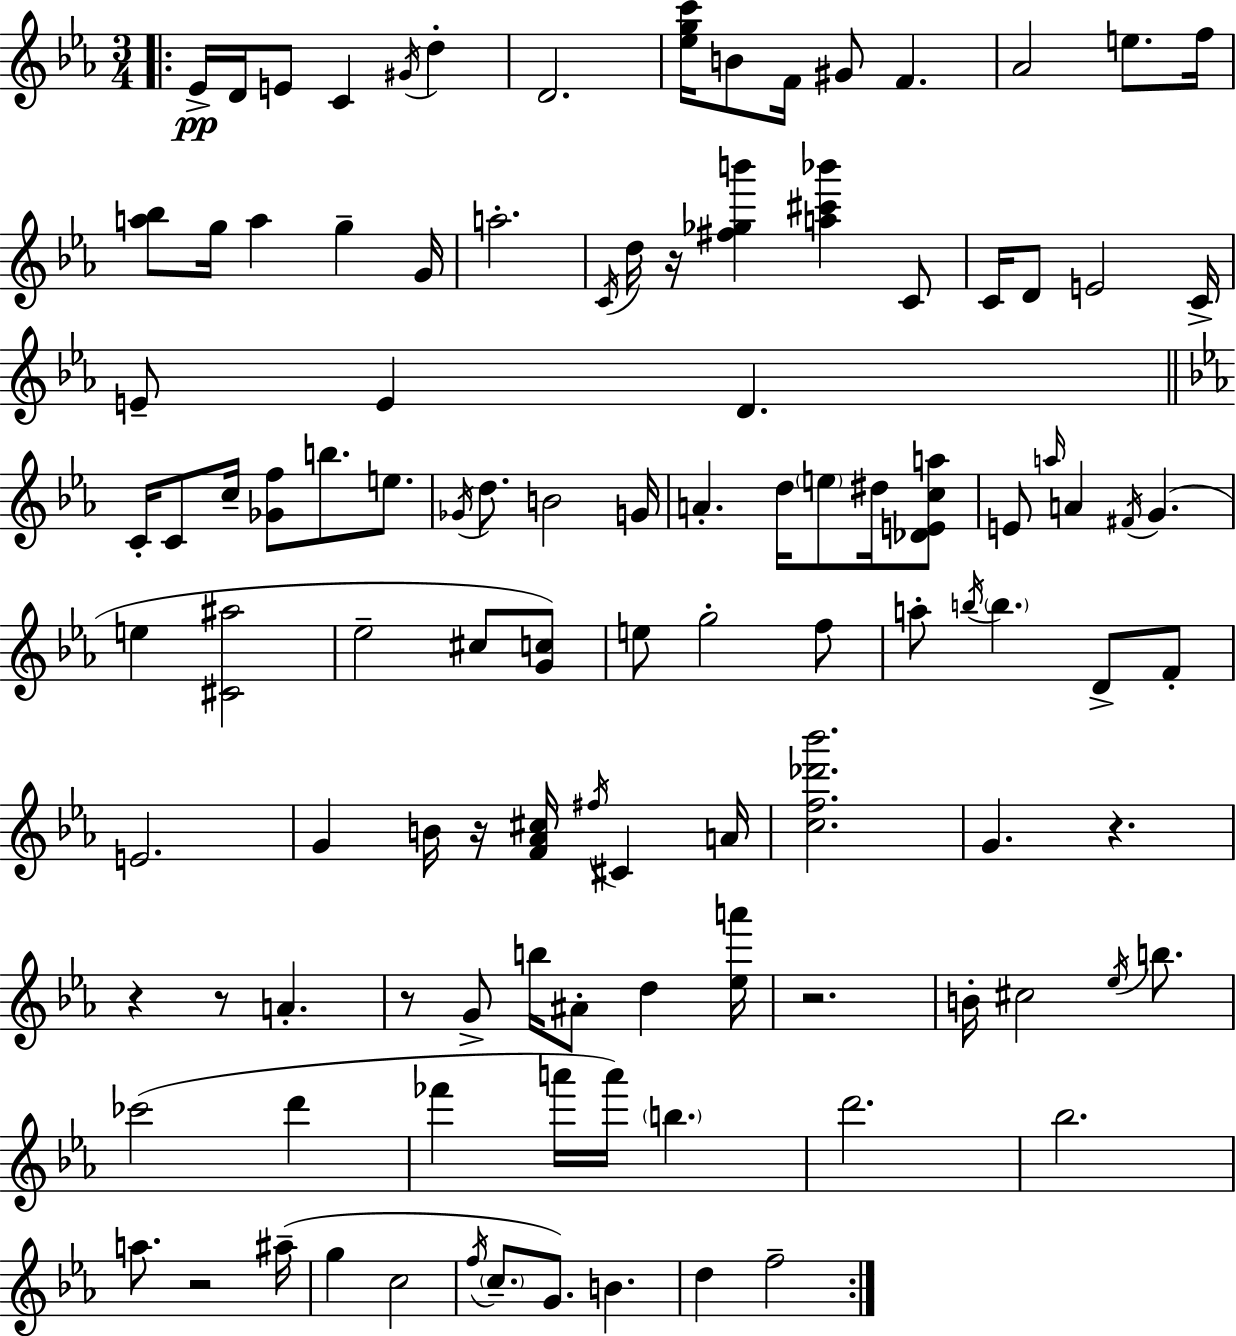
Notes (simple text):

Eb4/s D4/s E4/e C4/q {G#4/s} D5/q D4/h. [Eb5,G5,C6]/s B4/e F4/s G#4/e F4/q. Ab4/h E5/e. F5/s [A5,Bb5]/e G5/s A5/q G5/q G4/s A5/h. {C4/s} D5/s R/s [F#5,Gb5,B6]/q [A5,C#6,Bb6]/q C4/e C4/s D4/e E4/h C4/s E4/e E4/q D4/q. C4/s C4/e C5/s [Gb4,F5]/e B5/e. E5/e. {Gb4/s} D5/e. B4/h G4/s A4/q. D5/s E5/e D#5/s [Db4,E4,C5,A5]/e E4/e {A5/s} A4/q {F#4/s} G4/q. E5/q [C#4,A#5]/h Eb5/h C#5/e [G4,C5]/e E5/e G5/h F5/e A5/e {B5/s} B5/q. D4/e F4/e E4/h. G4/q B4/s R/s [F4,Ab4,C#5]/s {F#5/s} C#4/q A4/s [C5,F5,Db6,Bb6]/h. G4/q. R/q. R/q R/e A4/q. R/e G4/e B5/s A#4/e D5/q [Eb5,A6]/s R/h. B4/s C#5/h {Eb5/s} B5/e. Cb6/h D6/q Fb6/q A6/s A6/s B5/q. D6/h. Bb5/h. A5/e. R/h A#5/s G5/q C5/h {F5/s} C5/e. G4/e. B4/q. D5/q F5/h